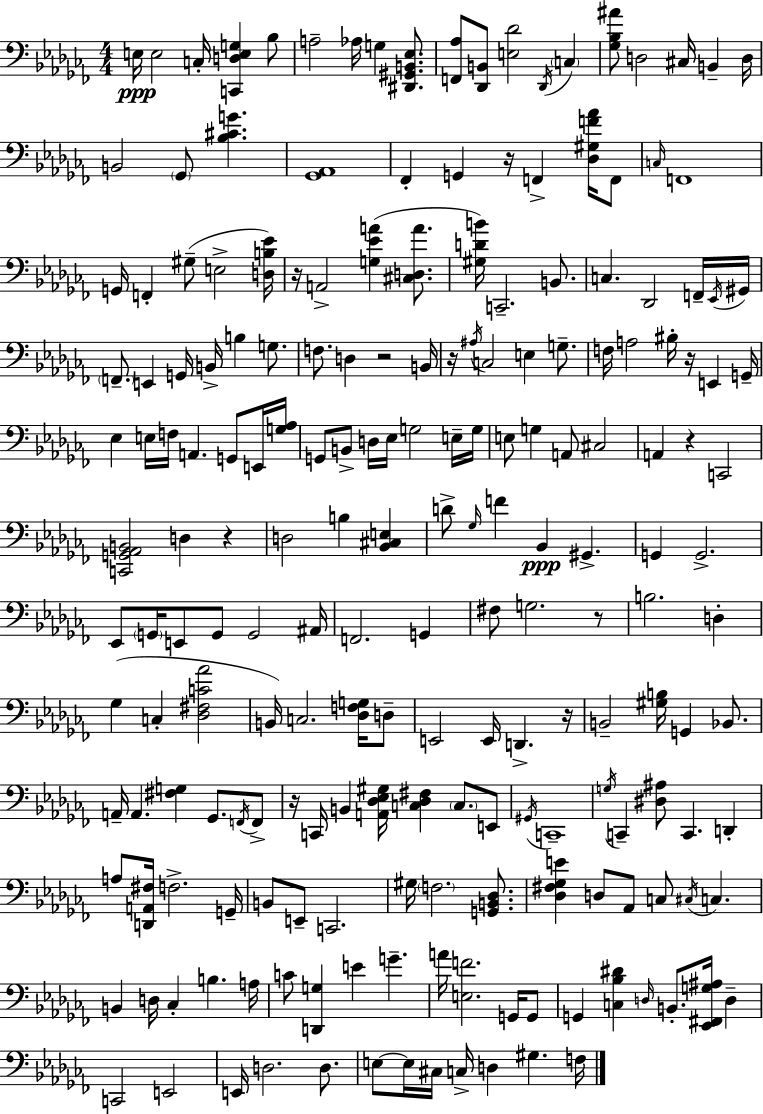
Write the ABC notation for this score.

X:1
T:
M:4/4
L:1/8
K:Abm clef=bass
!ppp!=E,/2 =E,4 .=C,/2 [=C,,=D,=E,=G,]2 B, | !tenuto!=A,4 _A,/2 =G,2 [^D,,^G,,=B,,E,]3/2 | [=F,,A,] [D,,=B,,] [=E,D]4 {/D,,/2} =C,2 | [G,B,^A] =D,4 ^C,/2 !tenuto!=B,,2 =D,/2 |
=B,,4 G,, [_B,^C=G]3 | [G,,A,,]8 | .F,,2 =G,,2 z/2 !accent!=F,,2 [D,^G,=FA]/2 =F,, | {=C,/2} =F,,8 |
=G,,/2 .=F,,2 (!tenuto!^G, !accent!=E,4 [=D,=B,_E]/2) | z/2 !accent!=A,,4 ([=G,E=A]2 [^C,=D,=A]3/2 | [^G,=D=B]/2) !tenuto!=C,,6 =B,,3/2 | =C,3 D,,4 !tenuto!=F,,/2 {/E,,/2} ^G,,/2 |
!tenuto!=F,,3/2 =E,,2 =G,,/2 !accent!=B,,/2 =B,2 =G,3/2 | =F,3/2 =D,2 z4 =B,,/2 | z/2 {/^A,/2} =C,4 =E,2 !tenuto!=G,3/2 | =F,/2 =A,4 .^B,/2 z/2 =E,,2 !tenuto!=G,,/2 |
E,2 =E,/2 =F,/2 =A,,3 =G,, =E,,/2 [=G,_A,]/2 | =G,, !accent!=B,, =D,/2 E,/2 =G,4 !tenuto!=E,/2 =G,/2 | =E, =G,2 =A,, ^C,4 | =A,,2 z2 =C,,4 |
[=C,,=G,,A,,=B,,]4 =D,2 z2 | =D,4 =B,2 [_B,,^C,=E,]2 | !accent!=D {G,/2} =F2 !ppp!B,,2 !accent!^G,,3 | =G,,2 !accent!=G,,6 |
E,, =G,,/2 =E,, =G,, =G,,4 ^A,,/2 | =F,,6 =G,,2 | ^F, =G,6 z | =B,6 .=D,2 |
(G,2 .=C,2 [D,^F,=CA]4 | =B,,/2) =C,6 [D,=F,=G,]/2 !tenuto!=D, | =E,,4 =E,,/2 !accent!=D,,3 z/2 | !tenuto!=B,,4 [^G,=B,]/2 =G,,2 _B,,3/2 |
!tenuto!=A,,/2 =A,,3 [^F,=G,]2 _G,,3/2 {/=F,,/2} !accent!=F,, | z/2 =C,,/2 =B,,2 [=A,,D,E,^G,]/2 [=C,D,^F,]2 =C,3/2 =E,, | {/^G,,/2} !tenuto!=C,,8 | {/=G,/2} !tenuto!=C,,2 [^D,^A,] =C,,3 .=D,,2 |
=A, [=D,,=A,,^F,]/2 !accent!=F,6 !tenuto!=G,,/2 | =B,, !tenuto!=E,, =C,,6 | ^G,/2 =F,6 [=G,,=B,,D,]3/2 | [D,^F,G,=E]2 =D, A,, =C, {/^C,/2} =C,3 |
=B,,2 =D,/2 .C,2 =B,3 =A,/2 | =C [=D,,=G,]2 =E2 !tenuto!=G3 | =A/2 [=E,=F]6 =G,,/2 =G,, | =G,,2 [=C,B,^D]2 {=D,/2} .=B,,3/2 [E,,^F,,=G,^A,]/2 !tenuto!=D,2 |
=C,,4 =E,,4 | =E,,/2 =D,6 =D,3/2 | =E,- =E,/2 ^C,/2 !accent!=C,/2 =D,2 ^G,3 =F,/2 |]